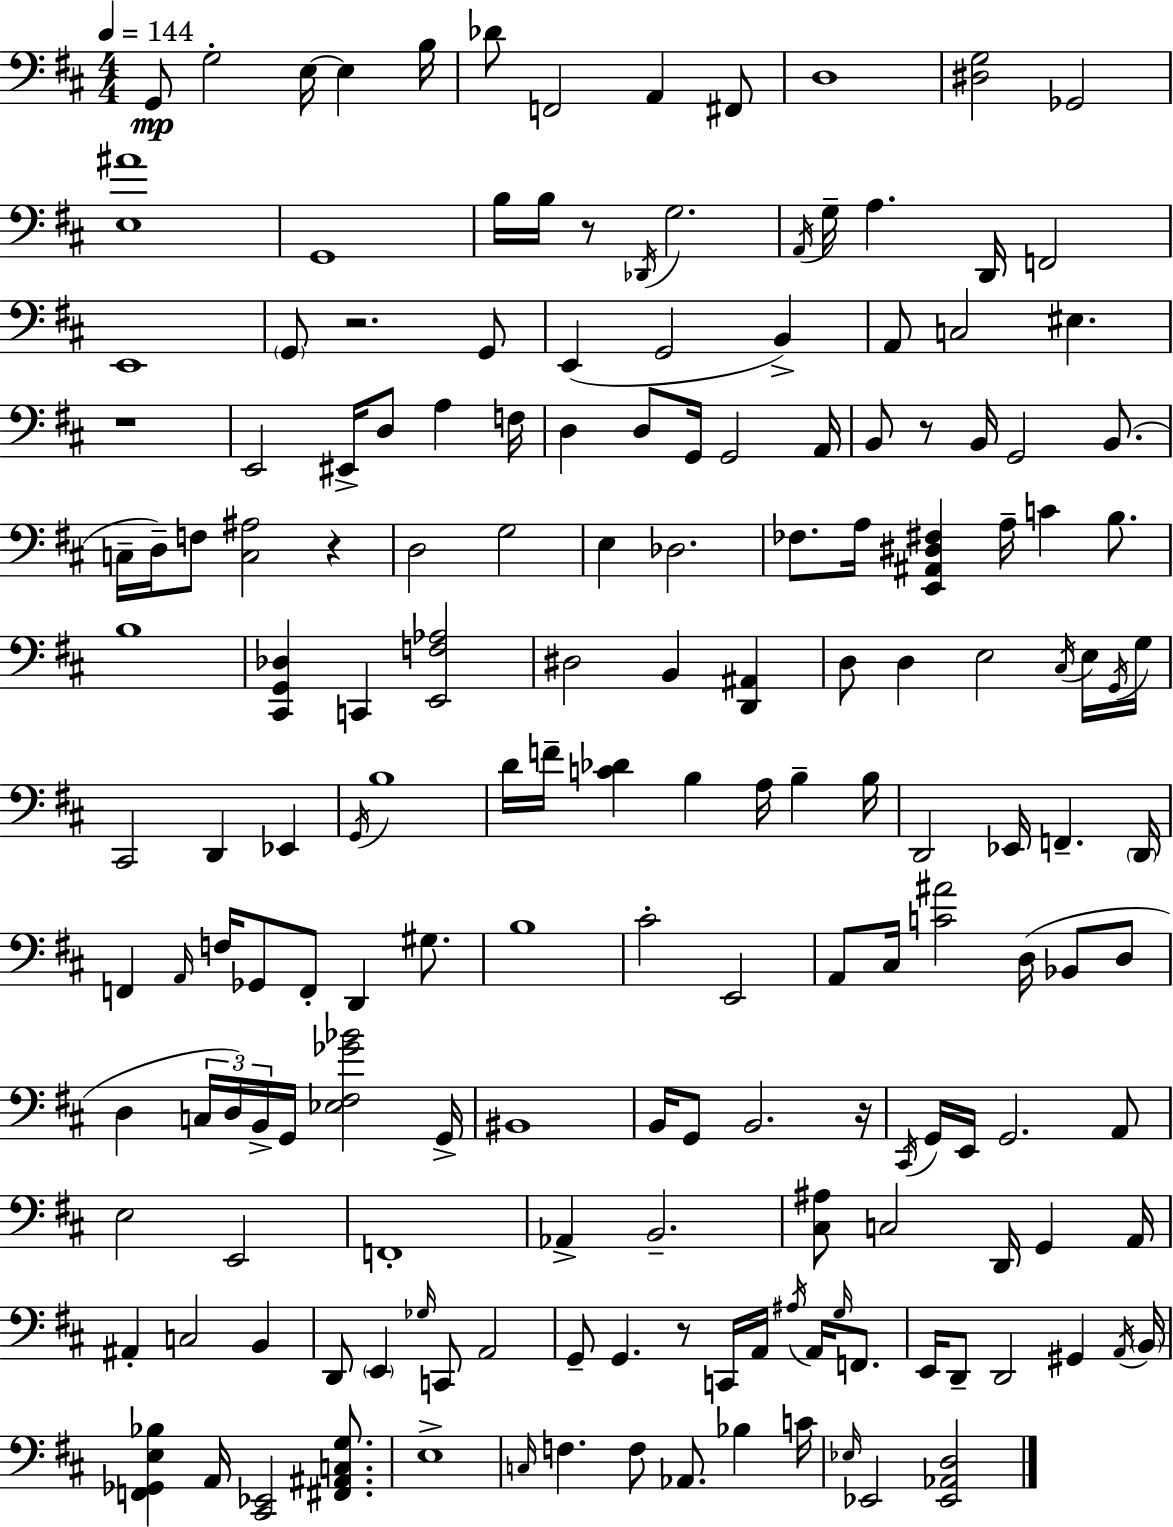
X:1
T:
M:4/4
L:1/8
Q:1/4=144
K:D clef=bass
!mp!G,, .G,4 E,/2- E,2 B,/2 | _D =F,,4 A,,2 ^F,, | D,8 | [^D,G,]4 _G,,4 |
[E,^A]8 | G,,8 | B,/2 B,/2 z {/_D,,/2} G,6 | {/A,,/2} !tenuto!G,/2 A,3 D,,/2 =F,,4 |
E,,8 | G,, z6 G,, | (E,,2 G,,4 !accent!B,,2) | A,, =C,4 ^E,3 |
z8 | E,,4 !accent!^E,,/2 D, A,2 =F,/2 | D,2 D, G,,/2 G,,4 A,,/2 | B,, z B,,/2 G,,4 (B,,3/2 |
!tenuto!=C,/2 !tenuto!D,/2) =F, [=C,^A,]4 z2 | D,4 G,4 | E,2 _D,6 | _F,3/2 A,/2 [E,,^A,,^D,^F,]2 !tenuto!=A,/2 =C2 B,3/2 |
B,8 | [C,,G,,_D,]2 =C,,2 [E,,=F,_A,]4 | ^D,4 B,,2 [=D,,^A,,]2 | D, D,2 E,4 {/C,/2} E,/2 {/G,,/2} G,/2 |
C,,4 D,,2 _E,,2 | {/G,,/2} B,8 | D/2 !tenuto!=F/2 [=C_D]2 B,2 A,/2 !tenuto!B,2 B,/2 | D,,4 _E,,/2 !tenuto!=F,,3 D,,/2 |
=F,,2 {A,,/2} =F,/2 _G,, .=F,, D,,2 ^G,3/2 | B,8 | .C4 E,,4 | A,, C,/2 [=C^A]4 (D,/2 _B,, D, |
D,2 (3=C,/2 D,/2) !accent!B,,/2 G,,/2 [_E,F,_G_B]4 !accent!=G,,/2 | ^B,,8 | B,,/2 G,, B,,6 z/2 | {/C,,/2} G,,/2 E,,/2 G,,6 A,, |
E,4 E,,4 | .=F,,8 | !accent!_A,,2 !tenuto!B,,6 | [C,^A,] =C,4 D,,/2 G,,2 =A,,/2 |
.^A,,2 =C,4 B,,2 | D,, E,,2 {_G,/2} =C,, A,,4 | !tenuto!G,, G,,3 z =C,,/2 A,,/2 {/^A,/2} =A,,/2 {G,/2} =F,,3/2 | E,,/2 !tenuto!D,, D,,4 ^G,,2 {/A,,/2} B,,/2 |
[=F,,_G,,E,_B,]2 A,,/2 [C,,_E,,]4 [^F,,^A,,=C,=G,]3/2 | !accent!E,8 | {=C,/2} =F,3 =F, _A,,3/2 _B,2 =C/2 | {_E,/2} _E,,4 [_E,,_A,,D,]4 |]